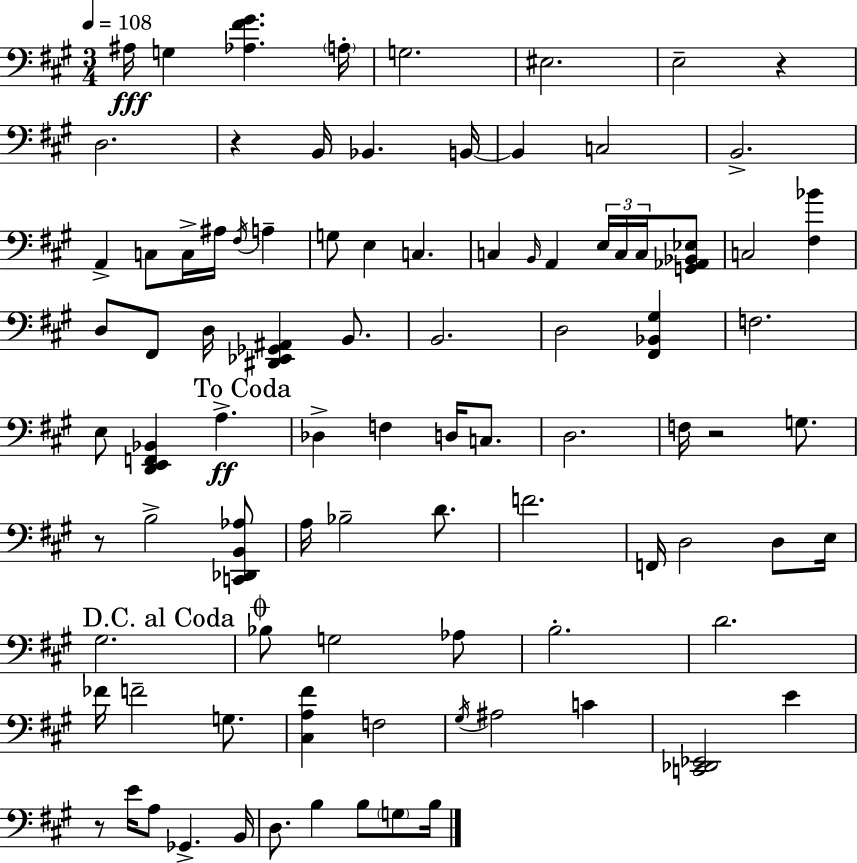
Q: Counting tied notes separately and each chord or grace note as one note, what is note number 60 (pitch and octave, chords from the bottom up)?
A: D3